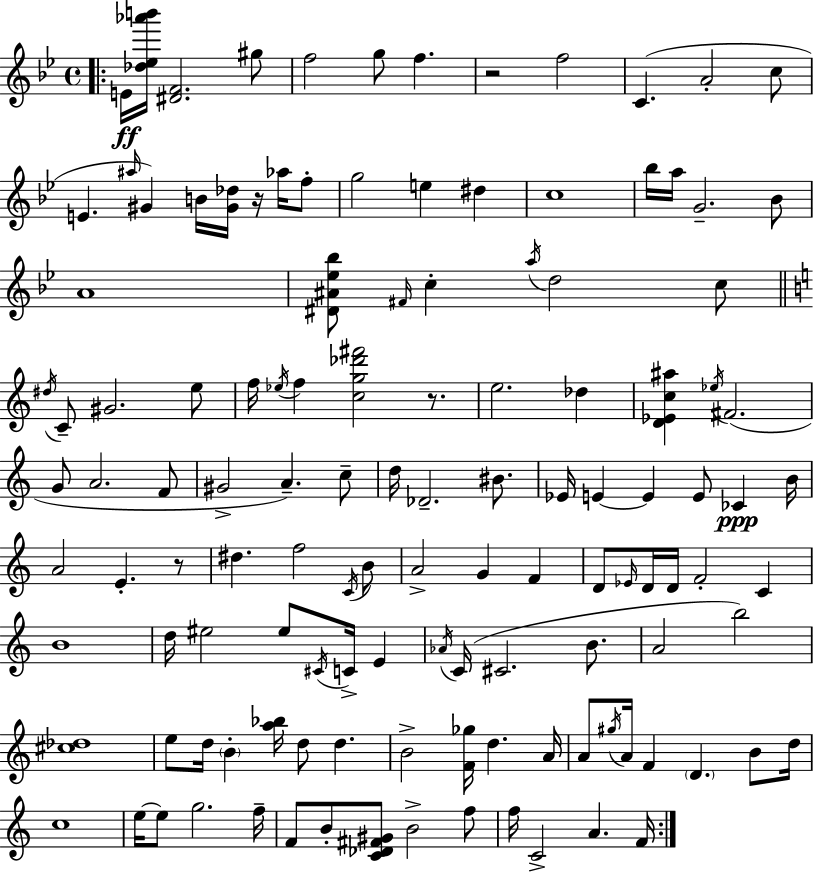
E4/s [Db5,Eb5,Ab6,B6]/s [D#4,F4]/h. G#5/e F5/h G5/e F5/q. R/h F5/h C4/q. A4/h C5/e E4/q. {A#5/s} G#4/q B4/s [G#4,Db5]/s R/s Ab5/s F5/e G5/h E5/q D#5/q C5/w Bb5/s A5/s G4/h. Bb4/e A4/w [D#4,A#4,Eb5,Bb5]/e {F#4/s} C5/q {A5/s} D5/h C5/e {D#5/s} C4/e G#4/h. E5/e F5/s {Eb5/s} F5/q [C5,G5,Db6,F#6]/h R/e. E5/h. Db5/q [D4,Eb4,C5,A#5]/q {Eb5/s} F#4/h. G4/e A4/h. F4/e G#4/h A4/q. C5/e D5/s Db4/h. B#4/e. Eb4/s E4/q E4/q E4/e Cb4/q B4/s A4/h E4/q. R/e D#5/q. F5/h {C4/s} B4/e A4/h G4/q F4/q D4/e {Eb4/s} D4/s D4/s F4/h C4/q B4/w D5/s E#5/h E#5/e {C#4/s} C4/s E4/q {Ab4/s} C4/s C#4/h. B4/e. A4/h B5/h [C#5,Db5]/w E5/e D5/s B4/q [A5,Bb5]/s D5/e D5/q. B4/h [F4,Gb5]/s D5/q. A4/s A4/e {G#5/s} A4/s F4/q D4/q. B4/e D5/s C5/w E5/s E5/e G5/h. F5/s F4/e B4/e [C4,Db4,F#4,G#4]/e B4/h F5/e F5/s C4/h A4/q. F4/s